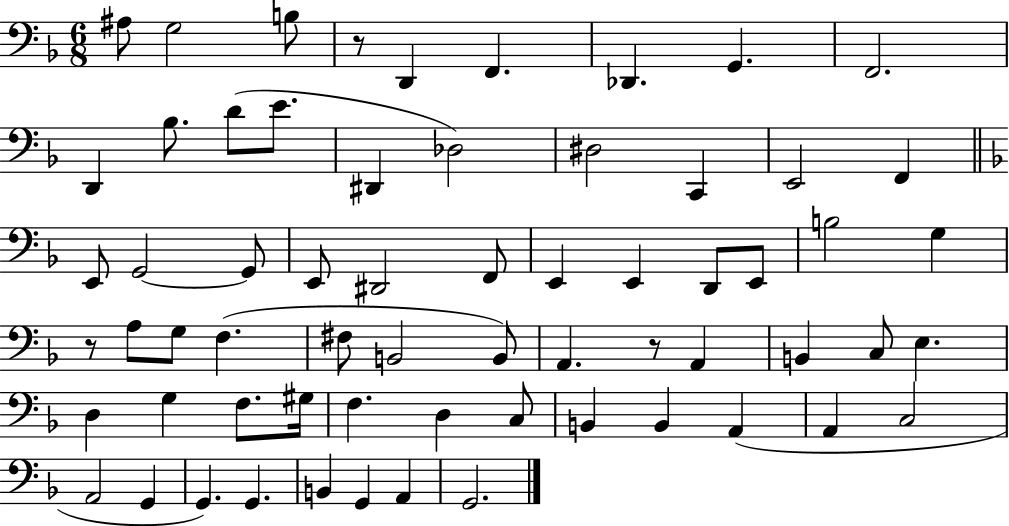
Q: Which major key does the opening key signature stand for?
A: F major